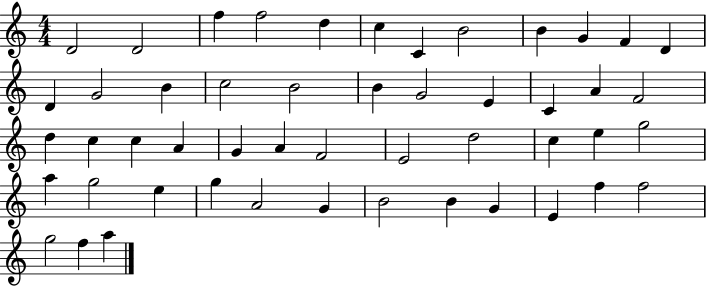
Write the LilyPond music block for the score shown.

{
  \clef treble
  \numericTimeSignature
  \time 4/4
  \key c \major
  d'2 d'2 | f''4 f''2 d''4 | c''4 c'4 b'2 | b'4 g'4 f'4 d'4 | \break d'4 g'2 b'4 | c''2 b'2 | b'4 g'2 e'4 | c'4 a'4 f'2 | \break d''4 c''4 c''4 a'4 | g'4 a'4 f'2 | e'2 d''2 | c''4 e''4 g''2 | \break a''4 g''2 e''4 | g''4 a'2 g'4 | b'2 b'4 g'4 | e'4 f''4 f''2 | \break g''2 f''4 a''4 | \bar "|."
}